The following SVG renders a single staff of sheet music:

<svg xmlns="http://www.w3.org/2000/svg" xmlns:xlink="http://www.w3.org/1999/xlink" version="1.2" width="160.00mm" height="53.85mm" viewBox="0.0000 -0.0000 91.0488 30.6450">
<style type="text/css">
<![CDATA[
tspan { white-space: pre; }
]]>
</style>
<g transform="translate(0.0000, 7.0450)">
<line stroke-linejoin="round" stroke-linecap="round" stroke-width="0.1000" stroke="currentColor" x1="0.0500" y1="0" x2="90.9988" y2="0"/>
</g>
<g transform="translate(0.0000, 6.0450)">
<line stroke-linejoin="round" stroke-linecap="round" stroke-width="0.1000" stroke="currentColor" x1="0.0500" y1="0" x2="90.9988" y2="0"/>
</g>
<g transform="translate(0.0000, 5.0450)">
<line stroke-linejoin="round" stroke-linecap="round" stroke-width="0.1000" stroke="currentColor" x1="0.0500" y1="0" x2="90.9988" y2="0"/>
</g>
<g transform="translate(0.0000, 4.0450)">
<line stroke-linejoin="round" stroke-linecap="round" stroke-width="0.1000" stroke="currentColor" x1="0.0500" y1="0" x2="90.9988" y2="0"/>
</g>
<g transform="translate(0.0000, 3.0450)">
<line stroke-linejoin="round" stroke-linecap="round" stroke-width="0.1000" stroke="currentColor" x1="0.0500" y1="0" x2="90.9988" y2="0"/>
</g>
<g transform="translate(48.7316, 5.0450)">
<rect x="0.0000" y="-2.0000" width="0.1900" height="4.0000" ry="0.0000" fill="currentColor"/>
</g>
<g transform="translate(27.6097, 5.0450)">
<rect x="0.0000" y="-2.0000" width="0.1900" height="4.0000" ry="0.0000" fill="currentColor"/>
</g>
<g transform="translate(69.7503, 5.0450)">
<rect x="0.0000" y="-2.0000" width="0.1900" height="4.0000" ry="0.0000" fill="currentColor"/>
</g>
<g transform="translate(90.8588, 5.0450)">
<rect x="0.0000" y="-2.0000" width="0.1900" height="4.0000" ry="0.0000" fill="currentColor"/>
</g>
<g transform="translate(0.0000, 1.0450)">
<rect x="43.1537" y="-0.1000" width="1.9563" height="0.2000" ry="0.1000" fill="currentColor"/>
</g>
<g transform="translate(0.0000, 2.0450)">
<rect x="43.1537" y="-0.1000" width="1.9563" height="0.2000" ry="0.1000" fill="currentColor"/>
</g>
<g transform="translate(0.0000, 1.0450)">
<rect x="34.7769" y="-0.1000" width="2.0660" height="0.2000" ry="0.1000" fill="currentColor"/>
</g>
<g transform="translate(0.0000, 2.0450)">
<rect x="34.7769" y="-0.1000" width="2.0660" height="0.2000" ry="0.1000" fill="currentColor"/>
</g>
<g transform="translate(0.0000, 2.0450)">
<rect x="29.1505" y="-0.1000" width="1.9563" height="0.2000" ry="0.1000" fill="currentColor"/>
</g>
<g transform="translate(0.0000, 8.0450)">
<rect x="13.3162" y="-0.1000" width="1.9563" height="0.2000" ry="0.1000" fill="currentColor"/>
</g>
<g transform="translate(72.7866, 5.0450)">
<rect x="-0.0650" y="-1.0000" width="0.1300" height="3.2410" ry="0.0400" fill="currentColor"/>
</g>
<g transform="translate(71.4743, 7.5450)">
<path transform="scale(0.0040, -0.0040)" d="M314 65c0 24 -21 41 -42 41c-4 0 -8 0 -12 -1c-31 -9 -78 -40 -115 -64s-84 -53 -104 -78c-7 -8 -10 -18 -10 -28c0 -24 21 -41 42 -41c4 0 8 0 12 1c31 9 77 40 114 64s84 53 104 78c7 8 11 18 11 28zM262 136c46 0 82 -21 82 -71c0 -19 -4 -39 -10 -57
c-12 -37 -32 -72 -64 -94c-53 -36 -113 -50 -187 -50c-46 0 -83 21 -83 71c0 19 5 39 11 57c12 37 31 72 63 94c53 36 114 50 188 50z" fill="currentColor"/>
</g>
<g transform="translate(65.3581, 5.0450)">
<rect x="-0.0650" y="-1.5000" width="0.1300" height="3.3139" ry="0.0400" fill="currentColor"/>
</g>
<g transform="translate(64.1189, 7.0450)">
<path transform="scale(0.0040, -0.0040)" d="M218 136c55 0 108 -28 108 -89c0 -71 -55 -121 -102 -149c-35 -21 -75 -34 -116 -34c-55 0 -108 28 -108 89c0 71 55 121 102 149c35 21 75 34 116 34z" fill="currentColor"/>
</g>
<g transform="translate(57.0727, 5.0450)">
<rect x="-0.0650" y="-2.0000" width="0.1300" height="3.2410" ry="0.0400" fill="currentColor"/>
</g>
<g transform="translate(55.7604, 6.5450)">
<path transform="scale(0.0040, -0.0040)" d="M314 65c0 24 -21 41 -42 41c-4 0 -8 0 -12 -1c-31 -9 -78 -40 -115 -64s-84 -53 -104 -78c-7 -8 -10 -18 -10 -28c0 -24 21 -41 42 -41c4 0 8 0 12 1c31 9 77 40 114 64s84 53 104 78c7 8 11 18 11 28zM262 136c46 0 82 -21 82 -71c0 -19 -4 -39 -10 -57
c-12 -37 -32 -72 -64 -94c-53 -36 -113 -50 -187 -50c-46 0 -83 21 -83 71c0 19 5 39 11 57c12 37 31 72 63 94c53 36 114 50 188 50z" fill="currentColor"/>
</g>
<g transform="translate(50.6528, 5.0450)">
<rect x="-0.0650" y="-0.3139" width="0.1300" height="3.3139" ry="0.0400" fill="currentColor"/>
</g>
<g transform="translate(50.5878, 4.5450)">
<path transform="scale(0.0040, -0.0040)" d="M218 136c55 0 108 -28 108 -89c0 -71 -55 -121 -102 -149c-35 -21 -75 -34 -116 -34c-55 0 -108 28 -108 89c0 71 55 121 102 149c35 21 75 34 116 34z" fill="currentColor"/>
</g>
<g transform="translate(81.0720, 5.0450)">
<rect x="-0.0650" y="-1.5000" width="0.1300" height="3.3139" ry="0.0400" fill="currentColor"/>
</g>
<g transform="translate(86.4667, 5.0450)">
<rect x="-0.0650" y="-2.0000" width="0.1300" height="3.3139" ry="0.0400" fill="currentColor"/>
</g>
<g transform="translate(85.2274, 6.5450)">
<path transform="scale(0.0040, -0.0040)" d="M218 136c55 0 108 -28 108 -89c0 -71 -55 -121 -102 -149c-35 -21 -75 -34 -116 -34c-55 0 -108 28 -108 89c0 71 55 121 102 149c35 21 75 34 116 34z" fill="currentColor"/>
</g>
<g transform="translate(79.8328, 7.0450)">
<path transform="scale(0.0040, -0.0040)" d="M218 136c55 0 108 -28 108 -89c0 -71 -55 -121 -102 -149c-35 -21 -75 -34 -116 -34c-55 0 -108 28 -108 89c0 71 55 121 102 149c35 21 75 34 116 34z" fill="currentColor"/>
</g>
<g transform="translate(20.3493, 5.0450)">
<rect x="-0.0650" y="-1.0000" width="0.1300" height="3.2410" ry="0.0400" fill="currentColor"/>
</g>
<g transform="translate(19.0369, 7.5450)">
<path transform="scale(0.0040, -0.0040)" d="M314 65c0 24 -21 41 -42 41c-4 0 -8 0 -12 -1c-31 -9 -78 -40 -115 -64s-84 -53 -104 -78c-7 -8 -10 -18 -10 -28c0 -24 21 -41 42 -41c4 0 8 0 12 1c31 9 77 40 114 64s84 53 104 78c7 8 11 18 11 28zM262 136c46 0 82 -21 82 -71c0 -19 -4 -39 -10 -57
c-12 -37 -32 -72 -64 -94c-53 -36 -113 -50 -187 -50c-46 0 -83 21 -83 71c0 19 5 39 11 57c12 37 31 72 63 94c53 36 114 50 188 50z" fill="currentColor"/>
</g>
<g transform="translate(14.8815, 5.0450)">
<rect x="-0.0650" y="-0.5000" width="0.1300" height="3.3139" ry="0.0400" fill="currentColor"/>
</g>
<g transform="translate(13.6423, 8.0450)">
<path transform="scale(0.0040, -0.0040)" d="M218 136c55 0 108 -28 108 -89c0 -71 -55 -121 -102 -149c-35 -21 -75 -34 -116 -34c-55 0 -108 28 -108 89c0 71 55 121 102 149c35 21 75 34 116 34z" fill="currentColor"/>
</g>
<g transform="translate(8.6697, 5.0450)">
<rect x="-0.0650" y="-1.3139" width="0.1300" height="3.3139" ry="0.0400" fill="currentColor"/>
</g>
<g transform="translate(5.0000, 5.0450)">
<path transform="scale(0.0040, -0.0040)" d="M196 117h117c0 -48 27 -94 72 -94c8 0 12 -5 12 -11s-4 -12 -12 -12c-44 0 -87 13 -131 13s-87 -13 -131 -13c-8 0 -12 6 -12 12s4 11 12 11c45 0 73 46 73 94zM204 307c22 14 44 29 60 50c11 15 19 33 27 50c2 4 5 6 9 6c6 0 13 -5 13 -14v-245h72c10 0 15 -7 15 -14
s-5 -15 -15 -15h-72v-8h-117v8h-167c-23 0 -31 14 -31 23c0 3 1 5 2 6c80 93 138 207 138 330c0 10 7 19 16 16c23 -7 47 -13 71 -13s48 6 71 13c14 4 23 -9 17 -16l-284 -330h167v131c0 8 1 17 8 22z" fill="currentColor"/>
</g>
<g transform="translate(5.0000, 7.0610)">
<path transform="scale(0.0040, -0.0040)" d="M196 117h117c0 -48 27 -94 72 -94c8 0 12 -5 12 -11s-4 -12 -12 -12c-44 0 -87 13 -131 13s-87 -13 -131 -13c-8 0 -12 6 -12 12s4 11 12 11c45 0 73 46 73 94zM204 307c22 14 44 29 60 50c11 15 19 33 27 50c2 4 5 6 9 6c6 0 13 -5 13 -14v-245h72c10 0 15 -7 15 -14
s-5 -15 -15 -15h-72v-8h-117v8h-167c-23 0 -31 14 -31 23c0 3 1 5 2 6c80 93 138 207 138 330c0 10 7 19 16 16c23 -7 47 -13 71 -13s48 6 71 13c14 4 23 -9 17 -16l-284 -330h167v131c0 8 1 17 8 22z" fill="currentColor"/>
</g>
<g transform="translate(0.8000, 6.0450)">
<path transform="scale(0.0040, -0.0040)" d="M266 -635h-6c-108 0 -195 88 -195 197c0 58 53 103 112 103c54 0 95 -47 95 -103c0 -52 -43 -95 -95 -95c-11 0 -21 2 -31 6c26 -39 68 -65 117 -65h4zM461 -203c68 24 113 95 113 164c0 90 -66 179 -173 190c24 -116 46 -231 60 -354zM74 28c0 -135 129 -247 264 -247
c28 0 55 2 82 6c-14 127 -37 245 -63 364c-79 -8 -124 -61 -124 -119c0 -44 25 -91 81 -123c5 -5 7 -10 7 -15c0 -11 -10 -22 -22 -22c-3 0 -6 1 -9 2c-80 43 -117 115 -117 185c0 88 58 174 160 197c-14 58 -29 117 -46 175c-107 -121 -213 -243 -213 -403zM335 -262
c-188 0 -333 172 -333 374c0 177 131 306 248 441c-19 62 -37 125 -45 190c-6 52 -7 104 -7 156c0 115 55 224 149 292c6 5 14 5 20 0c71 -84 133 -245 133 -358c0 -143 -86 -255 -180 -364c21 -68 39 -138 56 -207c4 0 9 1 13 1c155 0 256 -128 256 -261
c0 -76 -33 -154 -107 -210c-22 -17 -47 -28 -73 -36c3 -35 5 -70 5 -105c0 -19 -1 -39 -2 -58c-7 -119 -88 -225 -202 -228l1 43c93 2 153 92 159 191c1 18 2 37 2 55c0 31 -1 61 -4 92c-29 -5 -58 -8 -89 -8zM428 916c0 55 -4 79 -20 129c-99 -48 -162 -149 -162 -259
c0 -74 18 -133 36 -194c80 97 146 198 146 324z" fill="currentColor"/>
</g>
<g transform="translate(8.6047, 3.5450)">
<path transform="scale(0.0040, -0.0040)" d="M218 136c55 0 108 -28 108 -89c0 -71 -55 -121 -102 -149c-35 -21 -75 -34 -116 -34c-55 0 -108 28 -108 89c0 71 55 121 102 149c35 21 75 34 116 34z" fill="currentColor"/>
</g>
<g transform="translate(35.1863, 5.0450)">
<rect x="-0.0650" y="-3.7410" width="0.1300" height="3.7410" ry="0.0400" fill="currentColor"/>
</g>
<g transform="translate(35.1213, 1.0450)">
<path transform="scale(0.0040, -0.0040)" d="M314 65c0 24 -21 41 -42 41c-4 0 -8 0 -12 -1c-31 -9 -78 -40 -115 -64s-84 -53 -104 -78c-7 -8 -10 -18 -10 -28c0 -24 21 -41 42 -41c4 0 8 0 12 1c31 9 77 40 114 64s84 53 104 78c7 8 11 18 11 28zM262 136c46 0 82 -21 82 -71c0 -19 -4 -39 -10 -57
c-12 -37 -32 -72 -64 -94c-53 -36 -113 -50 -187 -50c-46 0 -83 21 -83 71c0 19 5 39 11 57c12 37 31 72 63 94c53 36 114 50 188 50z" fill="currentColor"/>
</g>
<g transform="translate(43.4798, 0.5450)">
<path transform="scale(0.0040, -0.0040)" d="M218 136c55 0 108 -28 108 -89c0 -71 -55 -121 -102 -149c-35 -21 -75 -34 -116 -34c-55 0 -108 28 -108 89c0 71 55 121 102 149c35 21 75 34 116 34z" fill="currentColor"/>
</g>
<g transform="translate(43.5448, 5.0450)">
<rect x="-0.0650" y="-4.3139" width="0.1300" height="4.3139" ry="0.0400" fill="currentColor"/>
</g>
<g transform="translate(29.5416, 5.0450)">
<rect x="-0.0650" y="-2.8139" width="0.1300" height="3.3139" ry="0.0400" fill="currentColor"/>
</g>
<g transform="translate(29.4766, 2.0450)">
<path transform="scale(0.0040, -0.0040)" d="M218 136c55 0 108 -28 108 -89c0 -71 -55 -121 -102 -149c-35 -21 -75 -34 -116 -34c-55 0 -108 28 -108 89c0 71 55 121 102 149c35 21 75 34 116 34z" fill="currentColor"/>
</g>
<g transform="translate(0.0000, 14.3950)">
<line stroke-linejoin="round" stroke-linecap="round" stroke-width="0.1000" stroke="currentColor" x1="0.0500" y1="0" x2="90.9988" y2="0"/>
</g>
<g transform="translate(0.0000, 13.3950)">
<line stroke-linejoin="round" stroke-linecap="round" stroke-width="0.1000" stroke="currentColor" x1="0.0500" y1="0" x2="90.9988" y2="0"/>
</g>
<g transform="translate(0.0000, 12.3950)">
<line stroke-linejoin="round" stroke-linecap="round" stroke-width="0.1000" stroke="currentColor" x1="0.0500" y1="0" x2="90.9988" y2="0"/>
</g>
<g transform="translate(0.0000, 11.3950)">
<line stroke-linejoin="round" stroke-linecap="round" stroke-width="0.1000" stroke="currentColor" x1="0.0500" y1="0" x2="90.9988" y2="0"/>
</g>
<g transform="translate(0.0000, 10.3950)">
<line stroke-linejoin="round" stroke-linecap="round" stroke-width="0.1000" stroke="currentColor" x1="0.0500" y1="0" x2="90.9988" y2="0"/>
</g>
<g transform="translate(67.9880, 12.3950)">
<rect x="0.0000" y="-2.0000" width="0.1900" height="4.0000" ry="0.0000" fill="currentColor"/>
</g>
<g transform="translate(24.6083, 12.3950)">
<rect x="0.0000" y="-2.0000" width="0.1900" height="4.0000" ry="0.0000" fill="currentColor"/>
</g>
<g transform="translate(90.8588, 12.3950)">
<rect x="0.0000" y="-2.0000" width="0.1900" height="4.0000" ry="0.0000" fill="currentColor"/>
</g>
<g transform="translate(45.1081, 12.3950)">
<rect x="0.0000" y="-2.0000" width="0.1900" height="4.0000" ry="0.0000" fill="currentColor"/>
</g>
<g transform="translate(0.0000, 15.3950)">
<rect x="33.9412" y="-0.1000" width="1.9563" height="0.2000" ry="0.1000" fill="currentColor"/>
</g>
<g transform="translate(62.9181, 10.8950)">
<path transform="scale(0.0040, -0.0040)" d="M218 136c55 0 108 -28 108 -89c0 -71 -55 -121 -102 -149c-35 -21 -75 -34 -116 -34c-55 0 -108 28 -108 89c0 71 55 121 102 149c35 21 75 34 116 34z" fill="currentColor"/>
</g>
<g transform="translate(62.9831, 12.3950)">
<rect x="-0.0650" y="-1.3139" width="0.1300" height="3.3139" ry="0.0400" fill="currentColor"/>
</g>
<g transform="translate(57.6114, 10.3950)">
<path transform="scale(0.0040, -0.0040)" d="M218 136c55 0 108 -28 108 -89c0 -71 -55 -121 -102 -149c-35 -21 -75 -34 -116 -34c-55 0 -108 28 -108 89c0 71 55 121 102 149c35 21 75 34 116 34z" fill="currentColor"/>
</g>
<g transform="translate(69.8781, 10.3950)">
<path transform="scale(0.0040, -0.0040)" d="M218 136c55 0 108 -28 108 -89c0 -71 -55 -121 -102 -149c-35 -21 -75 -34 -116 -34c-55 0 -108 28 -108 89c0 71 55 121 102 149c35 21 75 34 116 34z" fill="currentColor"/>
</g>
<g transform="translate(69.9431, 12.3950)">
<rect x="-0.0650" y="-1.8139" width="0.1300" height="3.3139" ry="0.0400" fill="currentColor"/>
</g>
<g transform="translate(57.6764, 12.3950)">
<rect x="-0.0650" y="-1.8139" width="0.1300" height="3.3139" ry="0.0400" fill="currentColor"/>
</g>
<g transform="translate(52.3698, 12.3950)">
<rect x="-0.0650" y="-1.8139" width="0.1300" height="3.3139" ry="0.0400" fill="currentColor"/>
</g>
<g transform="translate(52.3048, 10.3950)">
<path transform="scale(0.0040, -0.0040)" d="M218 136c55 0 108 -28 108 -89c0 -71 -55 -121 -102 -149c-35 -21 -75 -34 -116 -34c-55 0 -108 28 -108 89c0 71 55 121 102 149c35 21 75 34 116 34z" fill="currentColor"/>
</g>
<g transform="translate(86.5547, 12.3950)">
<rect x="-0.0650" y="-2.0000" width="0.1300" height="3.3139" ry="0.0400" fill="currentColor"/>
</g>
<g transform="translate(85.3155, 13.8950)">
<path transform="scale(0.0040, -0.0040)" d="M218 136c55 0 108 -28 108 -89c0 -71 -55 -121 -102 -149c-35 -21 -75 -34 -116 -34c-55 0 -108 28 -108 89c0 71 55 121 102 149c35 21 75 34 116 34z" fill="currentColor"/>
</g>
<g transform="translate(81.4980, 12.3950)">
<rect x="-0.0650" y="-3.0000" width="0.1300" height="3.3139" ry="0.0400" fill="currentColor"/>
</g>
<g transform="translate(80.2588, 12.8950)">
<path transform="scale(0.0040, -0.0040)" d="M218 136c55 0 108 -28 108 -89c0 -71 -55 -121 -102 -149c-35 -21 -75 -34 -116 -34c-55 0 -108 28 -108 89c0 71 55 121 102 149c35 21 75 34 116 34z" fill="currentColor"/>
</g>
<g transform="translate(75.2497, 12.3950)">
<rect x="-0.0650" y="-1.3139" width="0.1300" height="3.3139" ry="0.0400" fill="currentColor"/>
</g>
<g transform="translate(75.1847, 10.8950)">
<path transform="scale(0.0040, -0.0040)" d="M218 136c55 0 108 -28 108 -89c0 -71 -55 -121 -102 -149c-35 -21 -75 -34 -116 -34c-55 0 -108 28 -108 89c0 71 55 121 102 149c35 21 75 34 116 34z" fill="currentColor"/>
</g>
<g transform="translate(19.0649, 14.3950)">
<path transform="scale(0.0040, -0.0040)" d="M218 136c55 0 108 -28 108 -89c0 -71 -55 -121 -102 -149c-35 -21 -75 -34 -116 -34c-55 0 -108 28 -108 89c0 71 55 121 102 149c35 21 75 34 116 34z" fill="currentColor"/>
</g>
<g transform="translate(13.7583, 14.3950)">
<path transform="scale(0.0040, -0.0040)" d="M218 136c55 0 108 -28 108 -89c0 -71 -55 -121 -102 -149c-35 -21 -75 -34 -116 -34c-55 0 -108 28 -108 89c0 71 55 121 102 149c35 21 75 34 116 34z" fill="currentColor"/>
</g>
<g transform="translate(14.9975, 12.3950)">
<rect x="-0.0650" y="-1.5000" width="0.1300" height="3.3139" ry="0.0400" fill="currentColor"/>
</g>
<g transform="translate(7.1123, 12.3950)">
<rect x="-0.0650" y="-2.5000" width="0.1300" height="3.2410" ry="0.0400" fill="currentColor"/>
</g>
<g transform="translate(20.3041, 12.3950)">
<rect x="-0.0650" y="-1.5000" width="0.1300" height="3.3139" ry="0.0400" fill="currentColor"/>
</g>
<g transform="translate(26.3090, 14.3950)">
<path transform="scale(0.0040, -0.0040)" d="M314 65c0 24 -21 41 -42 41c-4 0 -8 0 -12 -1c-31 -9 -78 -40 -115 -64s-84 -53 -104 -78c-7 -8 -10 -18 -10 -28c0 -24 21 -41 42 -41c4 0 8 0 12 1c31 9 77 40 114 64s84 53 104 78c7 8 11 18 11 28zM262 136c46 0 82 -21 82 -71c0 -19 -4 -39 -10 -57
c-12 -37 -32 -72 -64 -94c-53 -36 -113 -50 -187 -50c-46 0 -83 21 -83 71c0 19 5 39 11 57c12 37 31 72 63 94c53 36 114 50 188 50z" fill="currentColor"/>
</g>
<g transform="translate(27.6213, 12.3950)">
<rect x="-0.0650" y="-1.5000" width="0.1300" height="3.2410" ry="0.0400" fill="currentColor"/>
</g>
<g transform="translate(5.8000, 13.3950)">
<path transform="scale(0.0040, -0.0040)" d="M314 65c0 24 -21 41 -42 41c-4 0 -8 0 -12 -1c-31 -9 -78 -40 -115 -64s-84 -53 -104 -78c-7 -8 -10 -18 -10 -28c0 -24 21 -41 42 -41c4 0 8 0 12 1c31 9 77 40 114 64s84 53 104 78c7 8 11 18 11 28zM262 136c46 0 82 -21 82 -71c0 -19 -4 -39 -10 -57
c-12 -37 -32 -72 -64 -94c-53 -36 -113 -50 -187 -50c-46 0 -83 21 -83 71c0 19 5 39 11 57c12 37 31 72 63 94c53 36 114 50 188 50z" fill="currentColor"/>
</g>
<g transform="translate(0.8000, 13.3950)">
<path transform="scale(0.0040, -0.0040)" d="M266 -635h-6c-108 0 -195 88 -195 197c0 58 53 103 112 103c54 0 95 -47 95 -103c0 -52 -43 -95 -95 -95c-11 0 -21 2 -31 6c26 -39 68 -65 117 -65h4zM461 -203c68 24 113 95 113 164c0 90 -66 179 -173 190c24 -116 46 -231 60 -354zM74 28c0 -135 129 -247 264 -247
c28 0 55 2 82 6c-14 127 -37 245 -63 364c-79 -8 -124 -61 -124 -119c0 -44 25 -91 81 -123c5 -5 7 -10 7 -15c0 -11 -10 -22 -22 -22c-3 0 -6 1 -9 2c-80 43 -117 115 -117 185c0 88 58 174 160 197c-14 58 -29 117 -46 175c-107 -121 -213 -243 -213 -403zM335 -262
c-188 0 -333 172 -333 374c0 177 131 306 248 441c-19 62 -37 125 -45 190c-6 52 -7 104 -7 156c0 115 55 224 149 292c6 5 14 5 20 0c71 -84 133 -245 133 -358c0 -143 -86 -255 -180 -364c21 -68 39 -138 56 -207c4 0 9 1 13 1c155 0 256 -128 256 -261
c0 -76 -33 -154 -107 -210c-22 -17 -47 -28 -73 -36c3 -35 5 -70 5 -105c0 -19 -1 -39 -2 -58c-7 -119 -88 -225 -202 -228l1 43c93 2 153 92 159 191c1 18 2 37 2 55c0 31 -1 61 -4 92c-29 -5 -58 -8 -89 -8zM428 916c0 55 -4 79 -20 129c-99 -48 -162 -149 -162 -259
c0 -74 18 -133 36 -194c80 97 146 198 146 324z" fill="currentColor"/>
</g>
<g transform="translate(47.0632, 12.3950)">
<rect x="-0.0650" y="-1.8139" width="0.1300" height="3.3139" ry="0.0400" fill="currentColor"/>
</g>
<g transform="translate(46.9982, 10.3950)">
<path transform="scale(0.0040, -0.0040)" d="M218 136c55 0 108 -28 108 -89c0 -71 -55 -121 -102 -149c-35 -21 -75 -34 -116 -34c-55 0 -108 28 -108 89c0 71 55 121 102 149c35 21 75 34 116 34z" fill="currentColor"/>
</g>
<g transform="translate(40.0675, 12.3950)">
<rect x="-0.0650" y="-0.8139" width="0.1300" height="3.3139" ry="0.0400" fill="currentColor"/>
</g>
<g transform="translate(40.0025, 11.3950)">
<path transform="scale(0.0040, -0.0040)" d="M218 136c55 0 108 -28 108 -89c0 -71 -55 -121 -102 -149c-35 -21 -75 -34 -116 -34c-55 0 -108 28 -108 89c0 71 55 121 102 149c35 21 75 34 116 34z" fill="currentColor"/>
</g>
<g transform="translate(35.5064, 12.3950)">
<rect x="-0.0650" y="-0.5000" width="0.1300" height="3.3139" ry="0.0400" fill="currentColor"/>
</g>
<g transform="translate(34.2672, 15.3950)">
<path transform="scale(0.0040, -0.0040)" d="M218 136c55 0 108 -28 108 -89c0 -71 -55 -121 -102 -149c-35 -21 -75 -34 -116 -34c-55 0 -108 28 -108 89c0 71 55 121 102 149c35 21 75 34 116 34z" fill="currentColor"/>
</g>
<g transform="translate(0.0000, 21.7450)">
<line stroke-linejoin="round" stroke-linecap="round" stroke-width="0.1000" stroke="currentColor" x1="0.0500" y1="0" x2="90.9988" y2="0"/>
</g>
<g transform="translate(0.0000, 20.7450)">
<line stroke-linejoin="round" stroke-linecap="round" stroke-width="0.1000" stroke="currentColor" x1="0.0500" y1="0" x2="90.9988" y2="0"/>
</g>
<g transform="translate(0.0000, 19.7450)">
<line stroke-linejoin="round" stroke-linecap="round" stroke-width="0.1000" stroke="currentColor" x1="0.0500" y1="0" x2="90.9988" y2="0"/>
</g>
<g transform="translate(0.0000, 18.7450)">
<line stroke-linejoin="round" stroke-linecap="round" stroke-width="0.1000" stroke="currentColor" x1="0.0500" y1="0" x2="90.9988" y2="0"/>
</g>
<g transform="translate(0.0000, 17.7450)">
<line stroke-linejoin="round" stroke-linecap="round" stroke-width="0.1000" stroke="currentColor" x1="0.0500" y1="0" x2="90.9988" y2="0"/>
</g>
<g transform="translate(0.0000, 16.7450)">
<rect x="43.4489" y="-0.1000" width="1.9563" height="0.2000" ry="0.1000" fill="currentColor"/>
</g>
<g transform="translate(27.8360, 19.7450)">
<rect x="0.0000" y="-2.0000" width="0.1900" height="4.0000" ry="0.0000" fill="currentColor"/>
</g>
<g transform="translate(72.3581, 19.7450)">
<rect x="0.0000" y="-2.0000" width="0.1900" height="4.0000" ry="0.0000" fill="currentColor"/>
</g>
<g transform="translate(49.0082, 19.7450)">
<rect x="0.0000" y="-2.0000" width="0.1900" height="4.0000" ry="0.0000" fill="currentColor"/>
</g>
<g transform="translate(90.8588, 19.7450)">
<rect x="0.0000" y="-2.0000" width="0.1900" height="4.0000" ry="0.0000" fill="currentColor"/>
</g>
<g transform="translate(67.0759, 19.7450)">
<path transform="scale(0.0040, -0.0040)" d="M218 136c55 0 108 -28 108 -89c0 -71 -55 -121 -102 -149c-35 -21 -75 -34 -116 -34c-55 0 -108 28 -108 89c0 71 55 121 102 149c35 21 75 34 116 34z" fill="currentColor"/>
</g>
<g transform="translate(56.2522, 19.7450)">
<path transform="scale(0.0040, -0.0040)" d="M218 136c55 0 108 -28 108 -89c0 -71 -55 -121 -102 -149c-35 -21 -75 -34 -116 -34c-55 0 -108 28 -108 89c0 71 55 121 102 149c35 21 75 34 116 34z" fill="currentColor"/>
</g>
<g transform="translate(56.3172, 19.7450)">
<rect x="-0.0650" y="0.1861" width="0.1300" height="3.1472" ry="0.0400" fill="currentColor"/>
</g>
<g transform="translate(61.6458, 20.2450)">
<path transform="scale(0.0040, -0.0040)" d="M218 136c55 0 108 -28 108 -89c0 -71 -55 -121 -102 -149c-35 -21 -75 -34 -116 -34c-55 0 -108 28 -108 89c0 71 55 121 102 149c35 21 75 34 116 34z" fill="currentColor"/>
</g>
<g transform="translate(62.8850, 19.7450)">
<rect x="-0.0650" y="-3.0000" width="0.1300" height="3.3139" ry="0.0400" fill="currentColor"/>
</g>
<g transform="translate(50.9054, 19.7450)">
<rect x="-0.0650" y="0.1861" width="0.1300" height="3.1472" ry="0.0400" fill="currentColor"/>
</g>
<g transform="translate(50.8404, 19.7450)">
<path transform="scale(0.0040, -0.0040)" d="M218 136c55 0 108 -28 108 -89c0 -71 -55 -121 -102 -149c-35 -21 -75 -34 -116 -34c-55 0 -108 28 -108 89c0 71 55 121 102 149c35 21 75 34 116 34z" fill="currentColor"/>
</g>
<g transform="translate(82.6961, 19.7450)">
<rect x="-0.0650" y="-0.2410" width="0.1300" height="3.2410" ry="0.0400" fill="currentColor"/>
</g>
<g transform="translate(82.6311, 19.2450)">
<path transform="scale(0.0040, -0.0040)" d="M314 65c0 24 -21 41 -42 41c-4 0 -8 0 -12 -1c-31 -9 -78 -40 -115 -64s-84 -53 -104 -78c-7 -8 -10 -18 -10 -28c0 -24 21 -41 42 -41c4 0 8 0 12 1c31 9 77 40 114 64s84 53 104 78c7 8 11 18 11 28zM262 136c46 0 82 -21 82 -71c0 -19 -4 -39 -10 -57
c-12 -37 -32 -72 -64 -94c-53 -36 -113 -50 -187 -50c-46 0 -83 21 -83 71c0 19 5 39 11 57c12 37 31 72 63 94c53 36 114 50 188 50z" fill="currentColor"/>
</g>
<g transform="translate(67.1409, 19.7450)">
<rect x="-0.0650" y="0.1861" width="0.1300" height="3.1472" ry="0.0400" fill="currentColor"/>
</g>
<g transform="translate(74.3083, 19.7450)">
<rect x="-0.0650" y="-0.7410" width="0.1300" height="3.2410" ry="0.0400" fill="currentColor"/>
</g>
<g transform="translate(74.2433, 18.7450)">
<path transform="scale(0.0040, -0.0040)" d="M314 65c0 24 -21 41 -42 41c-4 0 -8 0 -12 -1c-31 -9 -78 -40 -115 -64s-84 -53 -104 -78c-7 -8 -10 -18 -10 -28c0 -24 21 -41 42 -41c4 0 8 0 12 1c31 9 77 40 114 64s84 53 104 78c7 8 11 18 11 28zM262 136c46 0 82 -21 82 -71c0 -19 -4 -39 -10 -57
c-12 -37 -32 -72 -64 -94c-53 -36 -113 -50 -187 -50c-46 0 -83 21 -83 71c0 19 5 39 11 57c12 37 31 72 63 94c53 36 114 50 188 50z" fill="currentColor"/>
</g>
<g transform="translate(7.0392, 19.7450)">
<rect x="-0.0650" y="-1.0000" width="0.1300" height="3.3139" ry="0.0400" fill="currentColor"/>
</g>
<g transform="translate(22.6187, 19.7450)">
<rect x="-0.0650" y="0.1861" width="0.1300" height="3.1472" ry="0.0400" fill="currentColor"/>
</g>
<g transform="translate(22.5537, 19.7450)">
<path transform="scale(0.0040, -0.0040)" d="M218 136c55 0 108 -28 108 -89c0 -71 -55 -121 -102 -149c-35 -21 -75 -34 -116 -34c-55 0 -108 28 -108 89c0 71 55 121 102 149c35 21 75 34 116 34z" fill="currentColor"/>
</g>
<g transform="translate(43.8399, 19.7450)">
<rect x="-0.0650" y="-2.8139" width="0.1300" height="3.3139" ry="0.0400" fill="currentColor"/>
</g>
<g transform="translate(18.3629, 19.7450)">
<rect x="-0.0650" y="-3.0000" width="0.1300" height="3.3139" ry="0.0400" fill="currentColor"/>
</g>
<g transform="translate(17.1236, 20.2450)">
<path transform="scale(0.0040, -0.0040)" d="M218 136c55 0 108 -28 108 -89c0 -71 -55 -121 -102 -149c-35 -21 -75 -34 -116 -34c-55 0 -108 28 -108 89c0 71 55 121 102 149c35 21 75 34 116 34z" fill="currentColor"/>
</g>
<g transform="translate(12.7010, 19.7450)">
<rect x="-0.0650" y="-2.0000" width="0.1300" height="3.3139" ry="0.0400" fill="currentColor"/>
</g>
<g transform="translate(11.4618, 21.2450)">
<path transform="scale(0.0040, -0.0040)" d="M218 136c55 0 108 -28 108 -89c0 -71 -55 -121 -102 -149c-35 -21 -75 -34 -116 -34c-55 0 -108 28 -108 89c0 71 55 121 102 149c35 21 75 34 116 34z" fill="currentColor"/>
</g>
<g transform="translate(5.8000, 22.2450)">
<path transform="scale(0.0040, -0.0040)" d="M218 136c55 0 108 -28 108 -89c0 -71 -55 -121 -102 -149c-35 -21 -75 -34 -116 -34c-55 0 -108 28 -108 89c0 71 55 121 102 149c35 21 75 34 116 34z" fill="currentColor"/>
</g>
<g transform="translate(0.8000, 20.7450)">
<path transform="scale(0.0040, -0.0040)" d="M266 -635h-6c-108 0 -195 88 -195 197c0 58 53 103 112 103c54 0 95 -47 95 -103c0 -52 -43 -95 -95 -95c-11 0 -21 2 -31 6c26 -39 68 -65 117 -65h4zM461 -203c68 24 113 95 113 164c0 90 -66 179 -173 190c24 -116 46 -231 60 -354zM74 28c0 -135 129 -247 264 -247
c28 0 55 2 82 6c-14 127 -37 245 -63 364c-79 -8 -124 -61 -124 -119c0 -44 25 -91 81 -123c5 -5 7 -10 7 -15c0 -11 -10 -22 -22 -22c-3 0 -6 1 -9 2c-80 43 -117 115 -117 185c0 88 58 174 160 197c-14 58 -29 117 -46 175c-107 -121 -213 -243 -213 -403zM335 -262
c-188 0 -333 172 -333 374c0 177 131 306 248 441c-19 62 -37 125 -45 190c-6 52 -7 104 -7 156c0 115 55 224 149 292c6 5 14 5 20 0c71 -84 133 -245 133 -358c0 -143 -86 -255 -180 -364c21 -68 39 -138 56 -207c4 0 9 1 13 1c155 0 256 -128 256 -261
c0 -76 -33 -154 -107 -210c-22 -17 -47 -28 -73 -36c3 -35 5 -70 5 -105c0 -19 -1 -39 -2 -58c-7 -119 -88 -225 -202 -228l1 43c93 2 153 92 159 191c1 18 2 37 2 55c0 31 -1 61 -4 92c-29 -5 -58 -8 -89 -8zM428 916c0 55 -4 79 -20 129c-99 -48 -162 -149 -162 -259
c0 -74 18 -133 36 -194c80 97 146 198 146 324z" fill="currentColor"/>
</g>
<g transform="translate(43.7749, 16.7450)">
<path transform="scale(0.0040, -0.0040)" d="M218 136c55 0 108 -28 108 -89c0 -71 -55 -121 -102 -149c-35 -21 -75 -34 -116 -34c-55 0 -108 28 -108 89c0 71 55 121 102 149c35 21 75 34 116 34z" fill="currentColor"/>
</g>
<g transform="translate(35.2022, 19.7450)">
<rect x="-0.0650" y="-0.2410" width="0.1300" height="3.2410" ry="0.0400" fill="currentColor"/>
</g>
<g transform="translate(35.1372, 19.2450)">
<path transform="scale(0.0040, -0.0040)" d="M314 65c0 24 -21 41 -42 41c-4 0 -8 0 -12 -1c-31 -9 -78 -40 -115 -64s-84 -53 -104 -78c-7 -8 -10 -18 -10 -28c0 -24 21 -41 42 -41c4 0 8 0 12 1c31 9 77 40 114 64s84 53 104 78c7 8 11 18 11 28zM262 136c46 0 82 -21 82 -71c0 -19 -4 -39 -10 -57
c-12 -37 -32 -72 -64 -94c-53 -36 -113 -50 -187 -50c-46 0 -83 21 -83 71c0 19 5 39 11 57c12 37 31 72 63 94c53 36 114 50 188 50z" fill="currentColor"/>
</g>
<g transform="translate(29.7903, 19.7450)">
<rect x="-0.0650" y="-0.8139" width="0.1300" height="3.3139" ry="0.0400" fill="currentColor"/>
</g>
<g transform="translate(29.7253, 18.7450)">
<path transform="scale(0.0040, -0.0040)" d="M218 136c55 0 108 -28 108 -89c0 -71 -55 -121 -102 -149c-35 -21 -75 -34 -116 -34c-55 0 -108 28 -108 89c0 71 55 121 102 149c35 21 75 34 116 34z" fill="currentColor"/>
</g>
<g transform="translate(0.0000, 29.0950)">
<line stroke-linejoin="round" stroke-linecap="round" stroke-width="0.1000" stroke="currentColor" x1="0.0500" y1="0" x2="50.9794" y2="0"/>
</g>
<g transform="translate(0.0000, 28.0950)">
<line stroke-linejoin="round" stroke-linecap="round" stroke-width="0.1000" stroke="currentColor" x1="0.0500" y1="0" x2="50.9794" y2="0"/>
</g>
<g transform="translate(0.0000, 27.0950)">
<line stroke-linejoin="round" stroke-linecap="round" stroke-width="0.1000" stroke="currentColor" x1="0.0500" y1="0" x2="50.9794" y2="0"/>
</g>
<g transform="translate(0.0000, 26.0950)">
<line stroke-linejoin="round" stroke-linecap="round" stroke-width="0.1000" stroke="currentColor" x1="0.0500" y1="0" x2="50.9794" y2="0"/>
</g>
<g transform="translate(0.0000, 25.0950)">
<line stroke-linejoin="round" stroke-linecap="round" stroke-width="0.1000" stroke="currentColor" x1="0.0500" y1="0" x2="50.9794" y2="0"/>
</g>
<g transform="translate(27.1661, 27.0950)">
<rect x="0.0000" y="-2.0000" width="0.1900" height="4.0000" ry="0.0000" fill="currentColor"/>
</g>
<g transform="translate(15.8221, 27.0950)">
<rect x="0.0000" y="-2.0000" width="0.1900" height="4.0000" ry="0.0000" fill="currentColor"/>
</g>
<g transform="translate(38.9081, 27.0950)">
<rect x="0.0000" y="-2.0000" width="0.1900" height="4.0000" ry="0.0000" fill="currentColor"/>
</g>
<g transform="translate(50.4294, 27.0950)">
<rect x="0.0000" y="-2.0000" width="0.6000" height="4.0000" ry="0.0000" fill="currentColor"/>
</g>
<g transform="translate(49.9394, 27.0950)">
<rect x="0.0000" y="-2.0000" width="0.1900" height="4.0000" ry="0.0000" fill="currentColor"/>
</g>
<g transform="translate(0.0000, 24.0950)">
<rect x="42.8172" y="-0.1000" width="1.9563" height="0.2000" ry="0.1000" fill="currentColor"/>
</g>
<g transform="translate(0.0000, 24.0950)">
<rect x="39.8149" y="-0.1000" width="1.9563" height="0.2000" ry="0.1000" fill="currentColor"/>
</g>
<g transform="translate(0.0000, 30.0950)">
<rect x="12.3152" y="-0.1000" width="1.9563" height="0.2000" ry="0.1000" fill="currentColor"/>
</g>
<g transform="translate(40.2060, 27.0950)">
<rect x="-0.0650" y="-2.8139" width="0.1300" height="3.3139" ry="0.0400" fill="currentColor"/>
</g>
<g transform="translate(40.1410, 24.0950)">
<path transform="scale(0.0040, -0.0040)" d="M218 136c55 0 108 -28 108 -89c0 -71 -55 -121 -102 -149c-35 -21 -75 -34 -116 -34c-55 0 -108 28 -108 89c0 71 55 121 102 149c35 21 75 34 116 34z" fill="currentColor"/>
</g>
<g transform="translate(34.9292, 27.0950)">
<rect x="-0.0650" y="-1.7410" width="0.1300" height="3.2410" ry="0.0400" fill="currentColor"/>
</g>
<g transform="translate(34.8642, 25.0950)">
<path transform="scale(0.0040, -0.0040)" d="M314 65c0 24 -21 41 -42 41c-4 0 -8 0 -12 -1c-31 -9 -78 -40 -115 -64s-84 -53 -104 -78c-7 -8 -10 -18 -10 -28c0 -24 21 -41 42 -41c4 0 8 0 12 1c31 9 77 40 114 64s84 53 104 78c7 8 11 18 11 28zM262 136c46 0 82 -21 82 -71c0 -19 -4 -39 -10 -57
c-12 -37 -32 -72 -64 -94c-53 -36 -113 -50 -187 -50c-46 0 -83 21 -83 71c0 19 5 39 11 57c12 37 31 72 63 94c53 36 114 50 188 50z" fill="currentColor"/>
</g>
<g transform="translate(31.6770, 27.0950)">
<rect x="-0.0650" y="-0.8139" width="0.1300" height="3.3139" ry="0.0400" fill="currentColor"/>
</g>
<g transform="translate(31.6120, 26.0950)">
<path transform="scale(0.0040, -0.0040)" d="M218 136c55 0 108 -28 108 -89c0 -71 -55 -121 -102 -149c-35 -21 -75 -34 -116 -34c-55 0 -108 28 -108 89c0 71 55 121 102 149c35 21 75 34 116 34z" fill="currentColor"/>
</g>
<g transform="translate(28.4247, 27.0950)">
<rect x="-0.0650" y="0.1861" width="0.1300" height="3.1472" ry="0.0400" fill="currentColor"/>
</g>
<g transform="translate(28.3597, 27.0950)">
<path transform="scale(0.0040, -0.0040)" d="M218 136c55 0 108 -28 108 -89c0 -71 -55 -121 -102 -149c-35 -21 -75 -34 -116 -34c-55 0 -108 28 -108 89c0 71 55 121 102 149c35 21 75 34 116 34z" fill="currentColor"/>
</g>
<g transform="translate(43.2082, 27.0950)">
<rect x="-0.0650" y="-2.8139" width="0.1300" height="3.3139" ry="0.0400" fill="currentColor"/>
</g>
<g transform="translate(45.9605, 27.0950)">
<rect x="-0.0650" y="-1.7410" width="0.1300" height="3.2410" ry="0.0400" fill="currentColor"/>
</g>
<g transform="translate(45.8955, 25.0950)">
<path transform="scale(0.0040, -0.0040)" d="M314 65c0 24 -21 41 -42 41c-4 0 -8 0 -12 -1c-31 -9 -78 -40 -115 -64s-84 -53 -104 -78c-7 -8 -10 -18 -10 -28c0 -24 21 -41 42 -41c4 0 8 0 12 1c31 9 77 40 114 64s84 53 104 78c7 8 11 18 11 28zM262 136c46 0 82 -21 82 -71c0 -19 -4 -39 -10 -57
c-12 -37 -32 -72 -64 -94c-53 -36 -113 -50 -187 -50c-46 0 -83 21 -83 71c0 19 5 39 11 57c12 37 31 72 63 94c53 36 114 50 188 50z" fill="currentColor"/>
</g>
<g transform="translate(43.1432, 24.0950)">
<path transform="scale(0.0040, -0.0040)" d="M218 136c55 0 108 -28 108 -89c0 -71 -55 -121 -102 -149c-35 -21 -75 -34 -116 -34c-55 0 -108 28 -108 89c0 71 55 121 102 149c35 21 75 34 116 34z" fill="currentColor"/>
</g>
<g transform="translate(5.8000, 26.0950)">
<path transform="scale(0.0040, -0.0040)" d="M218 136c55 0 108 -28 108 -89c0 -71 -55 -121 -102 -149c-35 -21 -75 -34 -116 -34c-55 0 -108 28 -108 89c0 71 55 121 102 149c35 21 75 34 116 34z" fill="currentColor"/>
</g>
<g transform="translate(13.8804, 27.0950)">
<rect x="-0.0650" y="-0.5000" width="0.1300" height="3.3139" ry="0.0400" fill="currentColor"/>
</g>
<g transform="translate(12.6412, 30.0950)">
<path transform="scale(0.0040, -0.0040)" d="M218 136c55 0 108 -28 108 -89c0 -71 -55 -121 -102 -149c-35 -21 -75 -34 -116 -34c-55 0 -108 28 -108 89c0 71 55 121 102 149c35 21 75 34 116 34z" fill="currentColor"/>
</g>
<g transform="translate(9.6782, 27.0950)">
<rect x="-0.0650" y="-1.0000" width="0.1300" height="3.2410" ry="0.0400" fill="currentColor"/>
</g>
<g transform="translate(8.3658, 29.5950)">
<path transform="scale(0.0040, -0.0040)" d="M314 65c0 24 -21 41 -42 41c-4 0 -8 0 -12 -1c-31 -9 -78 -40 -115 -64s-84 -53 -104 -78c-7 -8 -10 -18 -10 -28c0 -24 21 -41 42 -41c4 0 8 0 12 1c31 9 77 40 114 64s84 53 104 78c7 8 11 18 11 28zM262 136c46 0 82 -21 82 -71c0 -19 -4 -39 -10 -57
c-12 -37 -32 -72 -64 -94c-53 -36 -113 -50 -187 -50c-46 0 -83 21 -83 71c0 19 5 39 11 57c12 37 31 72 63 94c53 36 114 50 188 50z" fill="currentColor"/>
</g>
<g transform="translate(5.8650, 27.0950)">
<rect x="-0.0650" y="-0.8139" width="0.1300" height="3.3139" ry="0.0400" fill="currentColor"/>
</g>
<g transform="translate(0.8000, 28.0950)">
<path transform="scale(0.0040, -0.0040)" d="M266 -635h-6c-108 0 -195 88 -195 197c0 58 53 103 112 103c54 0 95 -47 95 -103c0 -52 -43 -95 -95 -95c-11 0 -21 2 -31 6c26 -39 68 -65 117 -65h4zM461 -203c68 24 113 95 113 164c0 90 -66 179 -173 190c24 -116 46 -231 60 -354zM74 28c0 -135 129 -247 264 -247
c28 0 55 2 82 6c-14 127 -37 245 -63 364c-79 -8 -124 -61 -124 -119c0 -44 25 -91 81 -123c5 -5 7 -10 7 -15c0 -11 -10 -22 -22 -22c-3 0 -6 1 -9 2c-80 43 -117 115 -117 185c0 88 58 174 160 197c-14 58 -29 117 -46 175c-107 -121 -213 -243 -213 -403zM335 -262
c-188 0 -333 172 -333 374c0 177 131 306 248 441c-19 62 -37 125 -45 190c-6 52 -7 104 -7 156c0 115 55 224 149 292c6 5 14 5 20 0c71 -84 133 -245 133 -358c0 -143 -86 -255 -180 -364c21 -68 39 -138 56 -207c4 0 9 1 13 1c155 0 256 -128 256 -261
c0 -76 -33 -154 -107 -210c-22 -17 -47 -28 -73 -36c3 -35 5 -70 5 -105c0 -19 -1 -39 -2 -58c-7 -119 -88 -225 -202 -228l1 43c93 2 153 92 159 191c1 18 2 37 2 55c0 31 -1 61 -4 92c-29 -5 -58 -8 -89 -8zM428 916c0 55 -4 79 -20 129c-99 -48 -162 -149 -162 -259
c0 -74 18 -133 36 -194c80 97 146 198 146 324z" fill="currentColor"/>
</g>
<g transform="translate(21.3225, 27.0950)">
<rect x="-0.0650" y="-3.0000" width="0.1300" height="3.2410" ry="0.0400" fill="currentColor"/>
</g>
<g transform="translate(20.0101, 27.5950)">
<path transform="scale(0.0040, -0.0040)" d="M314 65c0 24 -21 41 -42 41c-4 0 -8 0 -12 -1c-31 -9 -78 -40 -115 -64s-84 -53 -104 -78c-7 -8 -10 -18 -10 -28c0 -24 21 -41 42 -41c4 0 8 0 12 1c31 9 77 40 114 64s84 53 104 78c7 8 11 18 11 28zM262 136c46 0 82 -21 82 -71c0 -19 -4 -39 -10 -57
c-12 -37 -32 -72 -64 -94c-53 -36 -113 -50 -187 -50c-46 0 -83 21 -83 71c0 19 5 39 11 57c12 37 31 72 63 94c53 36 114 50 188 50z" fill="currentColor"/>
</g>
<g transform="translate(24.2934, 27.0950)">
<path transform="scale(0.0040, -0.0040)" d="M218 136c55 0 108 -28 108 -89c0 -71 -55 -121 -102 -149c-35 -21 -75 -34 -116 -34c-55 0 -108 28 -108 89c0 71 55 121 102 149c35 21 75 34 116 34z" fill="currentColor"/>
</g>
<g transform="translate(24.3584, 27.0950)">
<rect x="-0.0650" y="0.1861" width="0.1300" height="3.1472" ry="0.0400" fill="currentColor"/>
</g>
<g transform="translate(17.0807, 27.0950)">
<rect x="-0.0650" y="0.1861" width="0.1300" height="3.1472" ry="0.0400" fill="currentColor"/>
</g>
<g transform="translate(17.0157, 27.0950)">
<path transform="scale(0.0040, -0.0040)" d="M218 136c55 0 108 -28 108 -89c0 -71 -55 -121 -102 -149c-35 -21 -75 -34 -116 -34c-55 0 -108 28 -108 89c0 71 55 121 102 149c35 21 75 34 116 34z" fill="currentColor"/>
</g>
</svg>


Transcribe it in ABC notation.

X:1
T:
M:4/4
L:1/8
K:C
e2 C2 D4 | a2 c'4 d'2 | c2 F4 E2 | D4 E2 F2 |
G4 E2 E2 | E4 C2 d2 | f2 f2 f2 e2 | f2 e2 A2 F2 |
D2 F2 A2 B2 | d2 c4 a2 | B2 B2 A2 B2 | d4 c4 |
d2 D4 C2 | B2 A4 B2 | B2 d2 f4 | a2 a2 f4 |]